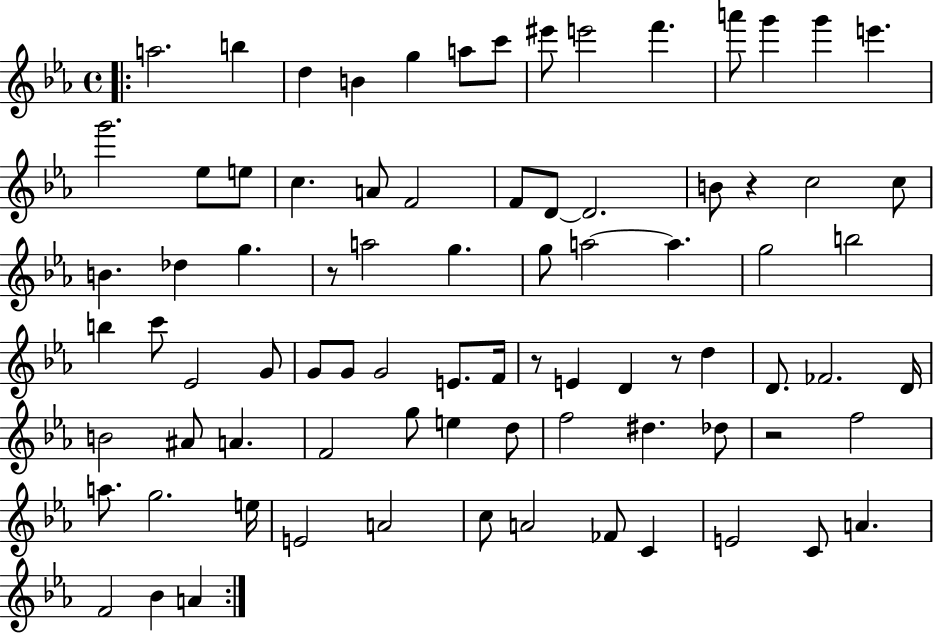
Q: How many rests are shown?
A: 5